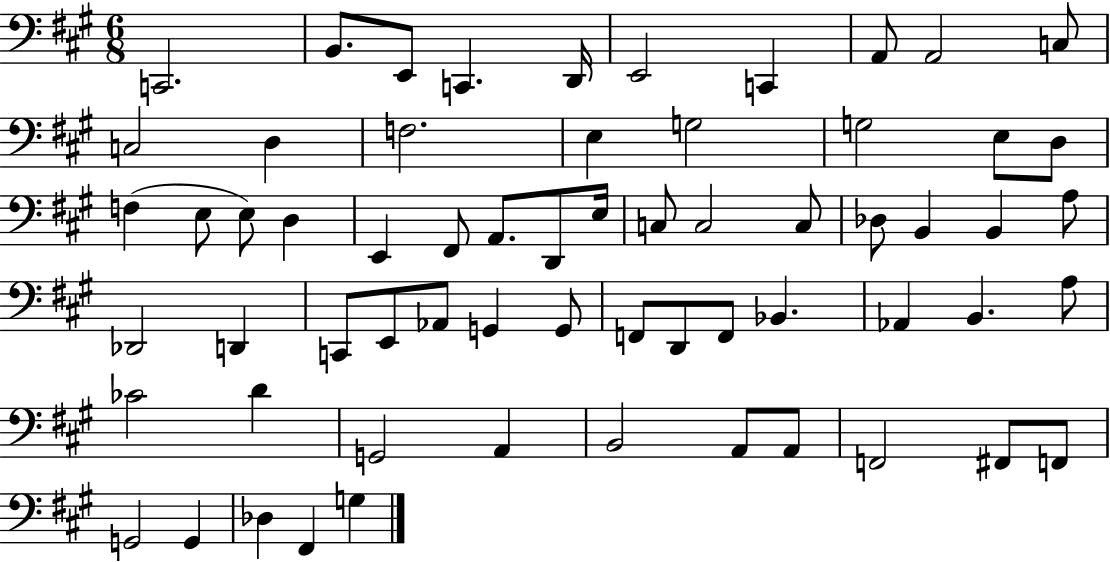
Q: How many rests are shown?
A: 0